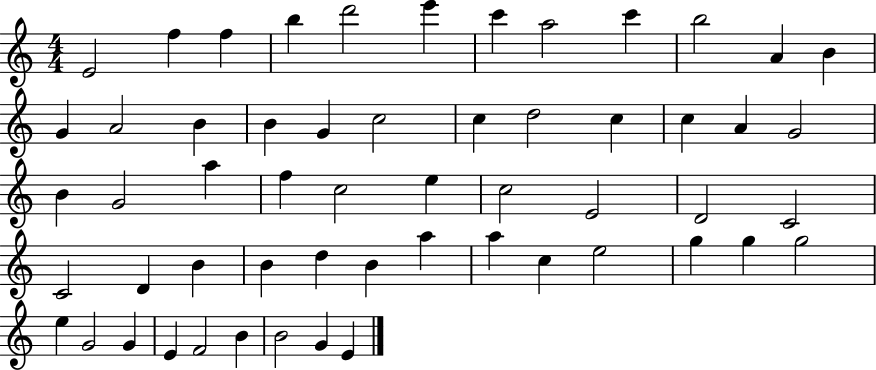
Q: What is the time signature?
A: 4/4